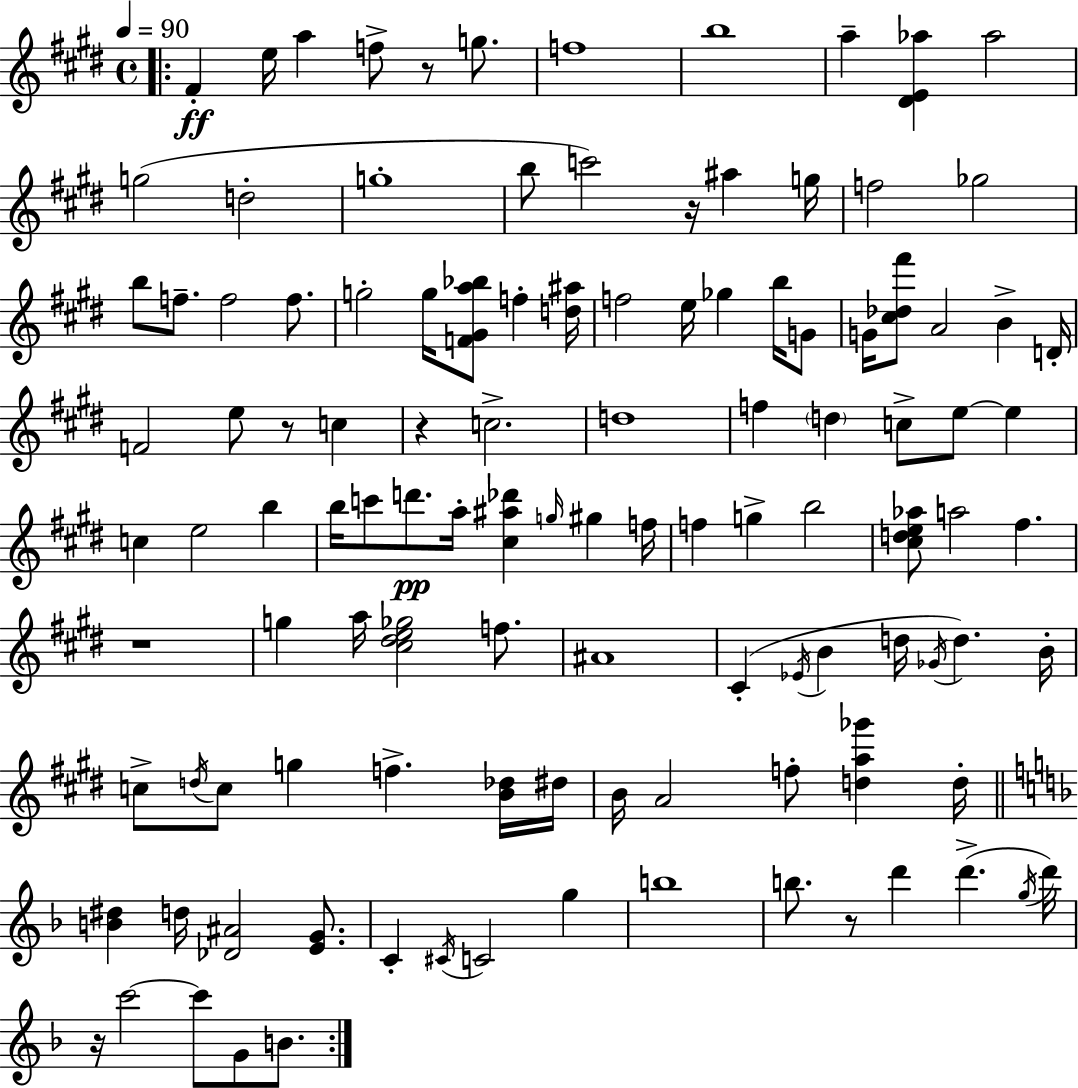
F#4/q E5/s A5/q F5/e R/e G5/e. F5/w B5/w A5/q [D#4,E4,Ab5]/q Ab5/h G5/h D5/h G5/w B5/e C6/h R/s A#5/q G5/s F5/h Gb5/h B5/e F5/e. F5/h F5/e. G5/h G5/s [F4,G#4,A5,Bb5]/e F5/q [D5,A#5]/s F5/h E5/s Gb5/q B5/s G4/e G4/s [C#5,Db5,F#6]/e A4/h B4/q D4/s F4/h E5/e R/e C5/q R/q C5/h. D5/w F5/q D5/q C5/e E5/e E5/q C5/q E5/h B5/q B5/s C6/e D6/e. A5/s [C#5,A#5,Db6]/q {G5/s} G#5/q F5/s F5/q G5/q B5/h [C#5,D5,E5,Ab5]/e A5/h F#5/q. R/w G5/q A5/s [C#5,D#5,E5,Gb5]/h F5/e. A#4/w C#4/q {Eb4/s} B4/q D5/s {Gb4/s} D5/q. B4/s C5/e {D5/s} C5/e G5/q F5/q. [B4,Db5]/s D#5/s B4/s A4/h F5/e [D5,A5,Gb6]/q D5/s [B4,D#5]/q D5/s [Db4,A#4]/h [E4,G4]/e. C4/q {C#4/s} C4/h G5/q B5/w B5/e. R/e D6/q D6/q. {G5/s} D6/s R/s C6/h C6/e G4/e B4/e.